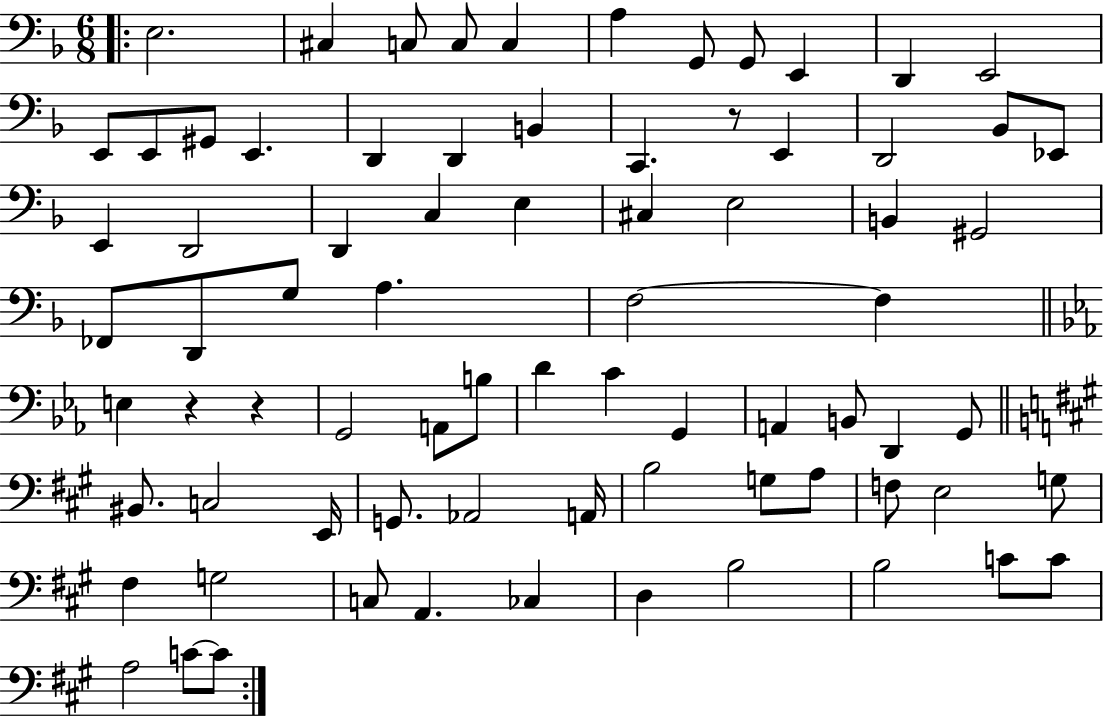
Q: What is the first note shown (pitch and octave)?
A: E3